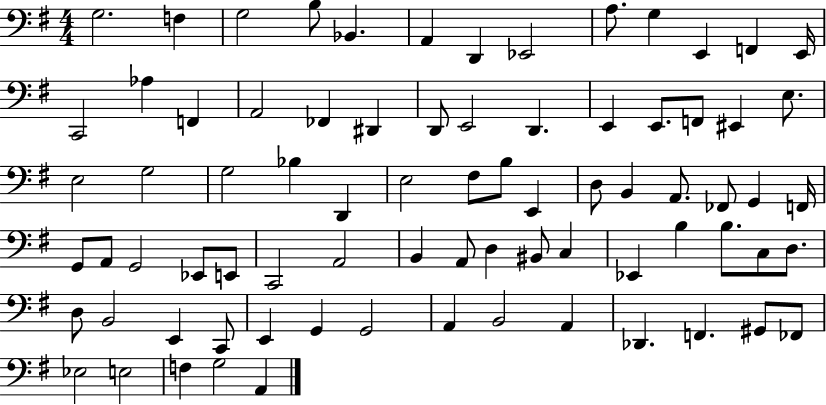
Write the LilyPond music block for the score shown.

{
  \clef bass
  \numericTimeSignature
  \time 4/4
  \key g \major
  g2. f4 | g2 b8 bes,4. | a,4 d,4 ees,2 | a8. g4 e,4 f,4 e,16 | \break c,2 aes4 f,4 | a,2 fes,4 dis,4 | d,8 e,2 d,4. | e,4 e,8. f,8 eis,4 e8. | \break e2 g2 | g2 bes4 d,4 | e2 fis8 b8 e,4 | d8 b,4 a,8. fes,8 g,4 f,16 | \break g,8 a,8 g,2 ees,8 e,8 | c,2 a,2 | b,4 a,8 d4 bis,8 c4 | ees,4 b4 b8. c8 d8. | \break d8 b,2 e,4 c,8 | e,4 g,4 g,2 | a,4 b,2 a,4 | des,4. f,4. gis,8 fes,8 | \break ees2 e2 | f4 g2 a,4 | \bar "|."
}